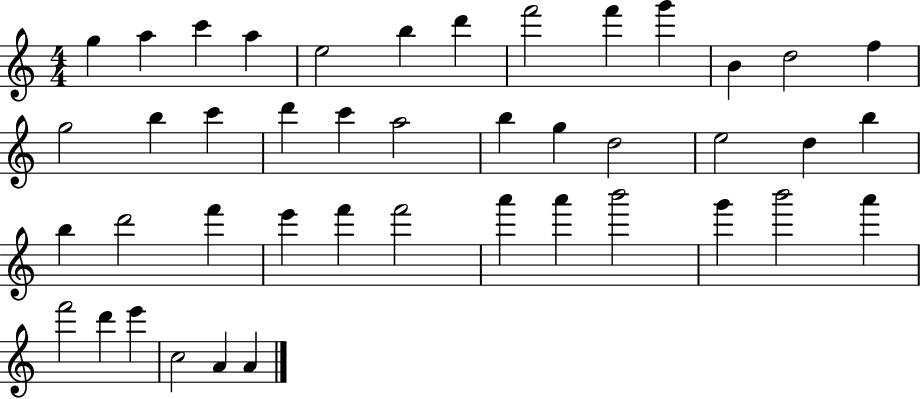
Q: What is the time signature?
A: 4/4